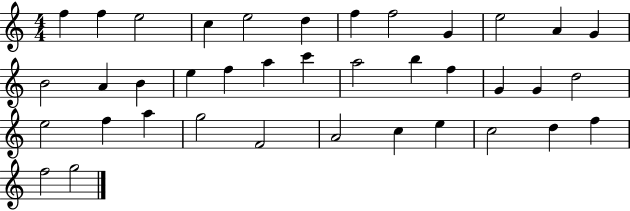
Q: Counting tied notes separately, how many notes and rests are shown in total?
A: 38